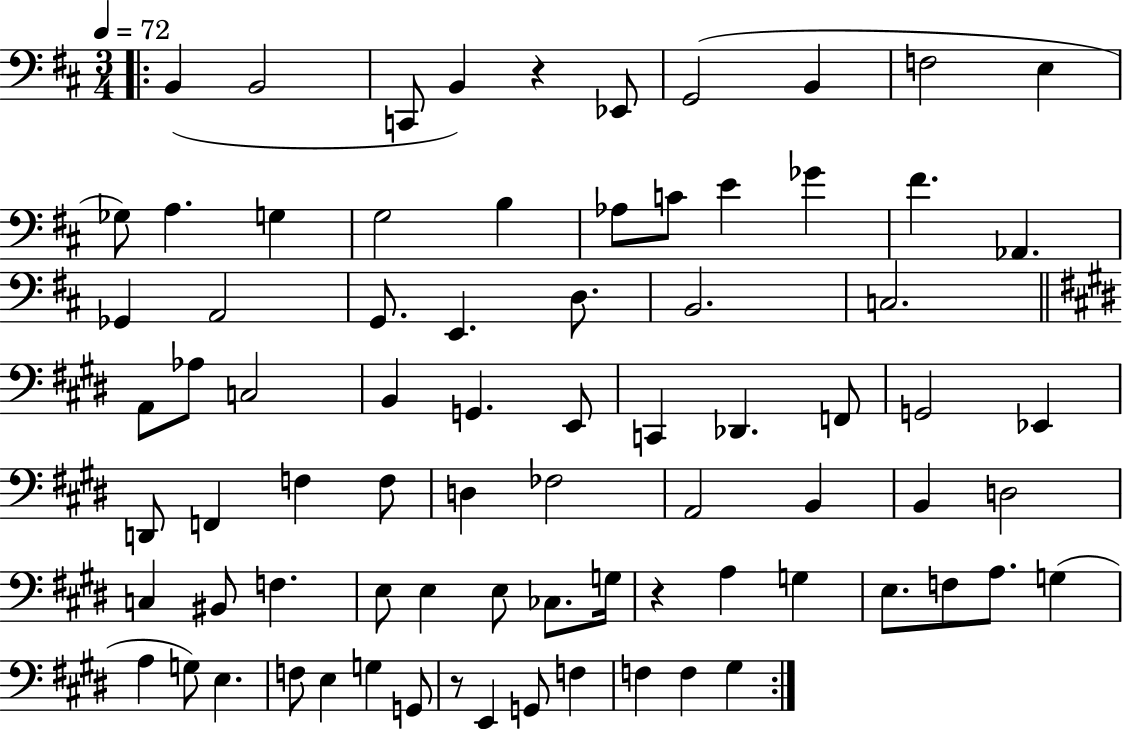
B2/q B2/h C2/e B2/q R/q Eb2/e G2/h B2/q F3/h E3/q Gb3/e A3/q. G3/q G3/h B3/q Ab3/e C4/e E4/q Gb4/q F#4/q. Ab2/q. Gb2/q A2/h G2/e. E2/q. D3/e. B2/h. C3/h. A2/e Ab3/e C3/h B2/q G2/q. E2/e C2/q Db2/q. F2/e G2/h Eb2/q D2/e F2/q F3/q F3/e D3/q Fb3/h A2/h B2/q B2/q D3/h C3/q B#2/e F3/q. E3/e E3/q E3/e Cb3/e. G3/s R/q A3/q G3/q E3/e. F3/e A3/e. G3/q A3/q G3/e E3/q. F3/e E3/q G3/q G2/e R/e E2/q G2/e F3/q F3/q F3/q G#3/q